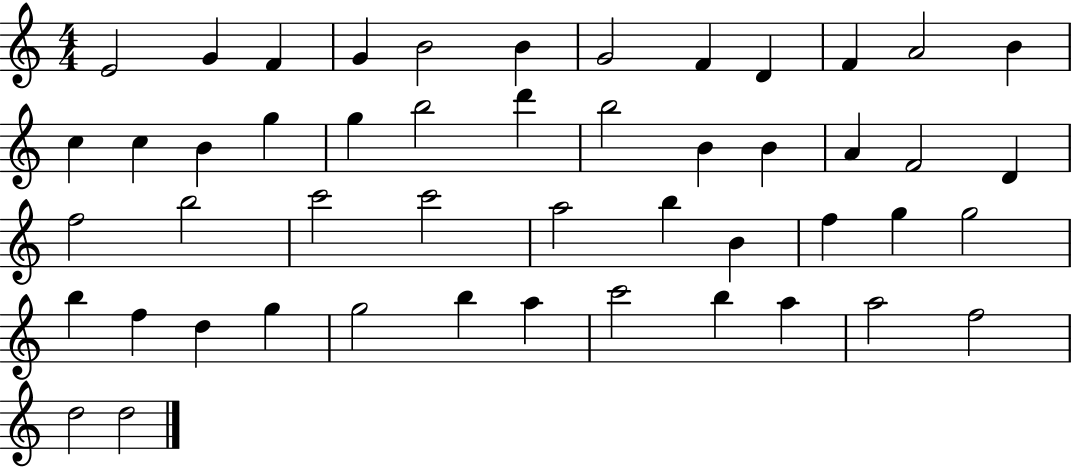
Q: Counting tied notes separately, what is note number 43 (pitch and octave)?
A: C6